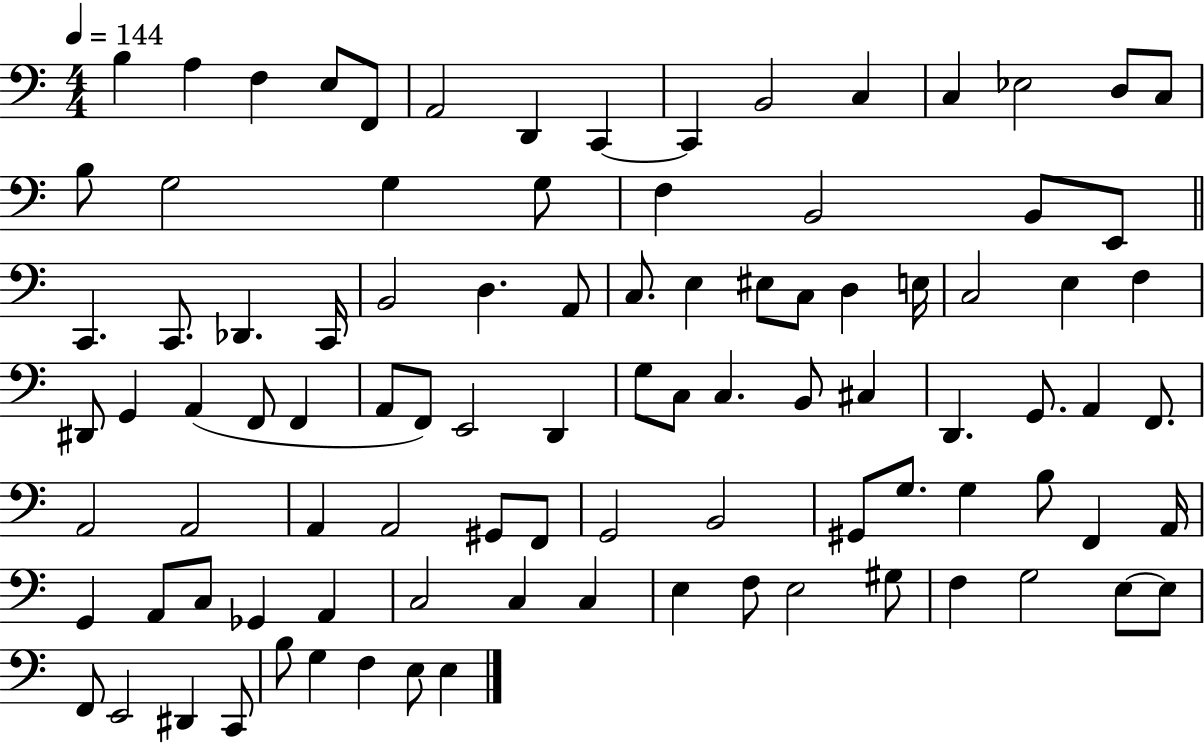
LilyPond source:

{
  \clef bass
  \numericTimeSignature
  \time 4/4
  \key c \major
  \tempo 4 = 144
  b4 a4 f4 e8 f,8 | a,2 d,4 c,4~ | c,4 b,2 c4 | c4 ees2 d8 c8 | \break b8 g2 g4 g8 | f4 b,2 b,8 e,8 | \bar "||" \break \key c \major c,4. c,8. des,4. c,16 | b,2 d4. a,8 | c8. e4 eis8 c8 d4 e16 | c2 e4 f4 | \break dis,8 g,4 a,4( f,8 f,4 | a,8 f,8) e,2 d,4 | g8 c8 c4. b,8 cis4 | d,4. g,8. a,4 f,8. | \break a,2 a,2 | a,4 a,2 gis,8 f,8 | g,2 b,2 | gis,8 g8. g4 b8 f,4 a,16 | \break g,4 a,8 c8 ges,4 a,4 | c2 c4 c4 | e4 f8 e2 gis8 | f4 g2 e8~ e8 | \break f,8 e,2 dis,4 c,8 | b8 g4 f4 e8 e4 | \bar "|."
}